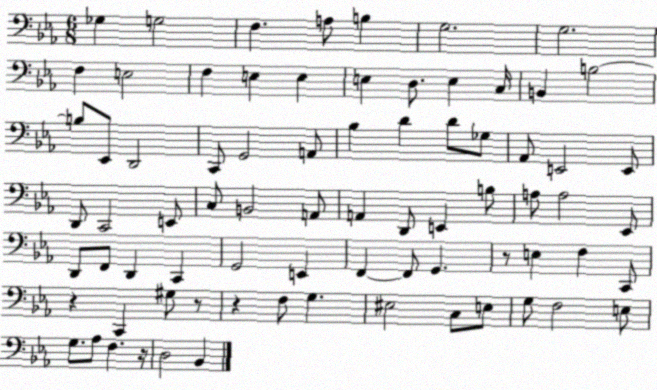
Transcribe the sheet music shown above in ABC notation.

X:1
T:
M:6/8
L:1/8
K:Eb clef=bass
_G,2 =G,4 | F,3 =A, =B,2 | G,6 | G,6 |
F,2 =E,4 | F,2 =E,2 =E,2 | =E,2 D,3/2 =E,2 C,/2 | =B,,2 =B,4- |
=B, E,, D,,4 | C,, G,,4 =A,, | B,2 D2 D _G, | A,, =E,,4 =E,, |
D,, C,,4 =E,, | C, =B,,4 =A,, | =A,,2 D,, =E,,2 =B, | =A, =A,4 E,, |
D,, F,, D,,2 C,,2 | G,,4 =E,,2 | F,,2- F,, G,,3 | z =E,2 F,2 C,, |
z2 C,,2 ^G, z | z2 F, G,3 | ^E,4 C, =E, | G, F,4 =E, |
G,3/2 A, F,3 z/2 | D,4 B,,2 |]